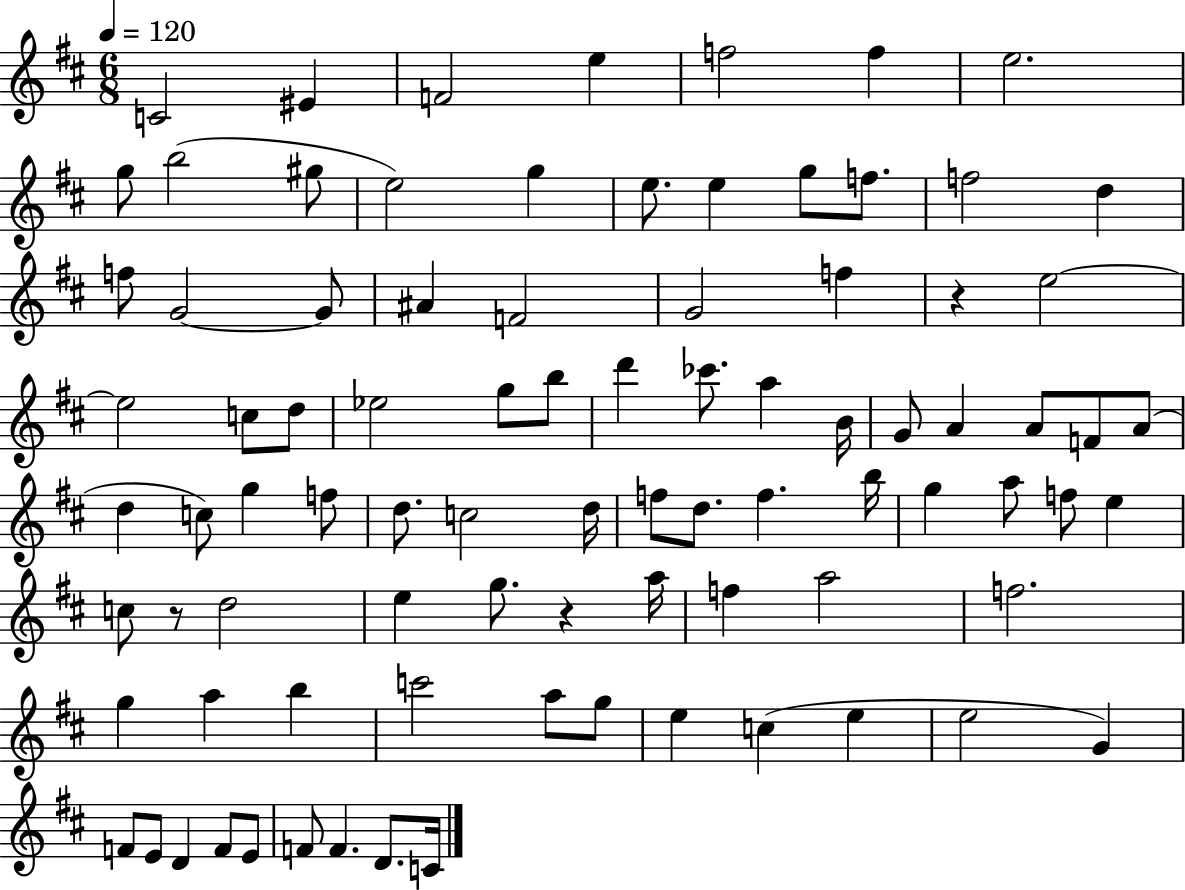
{
  \clef treble
  \numericTimeSignature
  \time 6/8
  \key d \major
  \tempo 4 = 120
  c'2 eis'4 | f'2 e''4 | f''2 f''4 | e''2. | \break g''8 b''2( gis''8 | e''2) g''4 | e''8. e''4 g''8 f''8. | f''2 d''4 | \break f''8 g'2~ g'8 | ais'4 f'2 | g'2 f''4 | r4 e''2~ | \break e''2 c''8 d''8 | ees''2 g''8 b''8 | d'''4 ces'''8. a''4 b'16 | g'8 a'4 a'8 f'8 a'8( | \break d''4 c''8) g''4 f''8 | d''8. c''2 d''16 | f''8 d''8. f''4. b''16 | g''4 a''8 f''8 e''4 | \break c''8 r8 d''2 | e''4 g''8. r4 a''16 | f''4 a''2 | f''2. | \break g''4 a''4 b''4 | c'''2 a''8 g''8 | e''4 c''4( e''4 | e''2 g'4) | \break f'8 e'8 d'4 f'8 e'8 | f'8 f'4. d'8. c'16 | \bar "|."
}